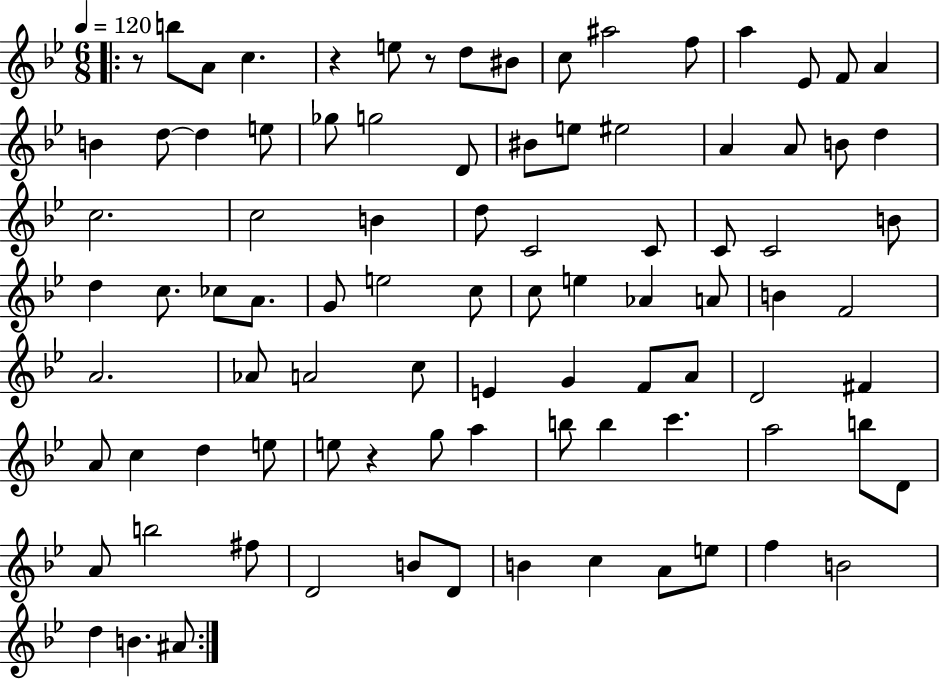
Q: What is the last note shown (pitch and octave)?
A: A#4